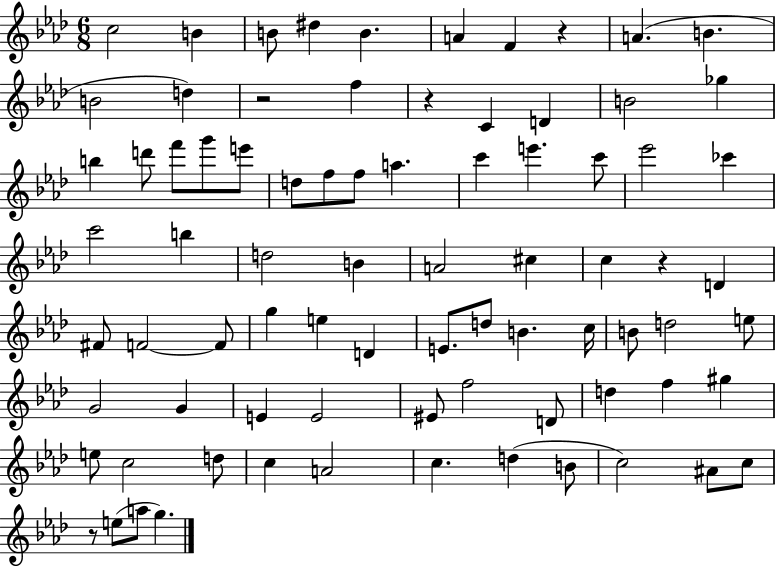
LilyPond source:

{
  \clef treble
  \numericTimeSignature
  \time 6/8
  \key aes \major
  c''2 b'4 | b'8 dis''4 b'4. | a'4 f'4 r4 | a'4.( b'4. | \break b'2 d''4) | r2 f''4 | r4 c'4 d'4 | b'2 ges''4 | \break b''4 d'''8 f'''8 g'''8 e'''8 | d''8 f''8 f''8 a''4. | c'''4 e'''4. c'''8 | ees'''2 ces'''4 | \break c'''2 b''4 | d''2 b'4 | a'2 cis''4 | c''4 r4 d'4 | \break fis'8 f'2~ f'8 | g''4 e''4 d'4 | e'8. d''8 b'4. c''16 | b'8 d''2 e''8 | \break g'2 g'4 | e'4 e'2 | eis'8 f''2 d'8 | d''4 f''4 gis''4 | \break e''8 c''2 d''8 | c''4 a'2 | c''4. d''4( b'8 | c''2) ais'8 c''8 | \break r8 e''8( a''8 g''4.) | \bar "|."
}